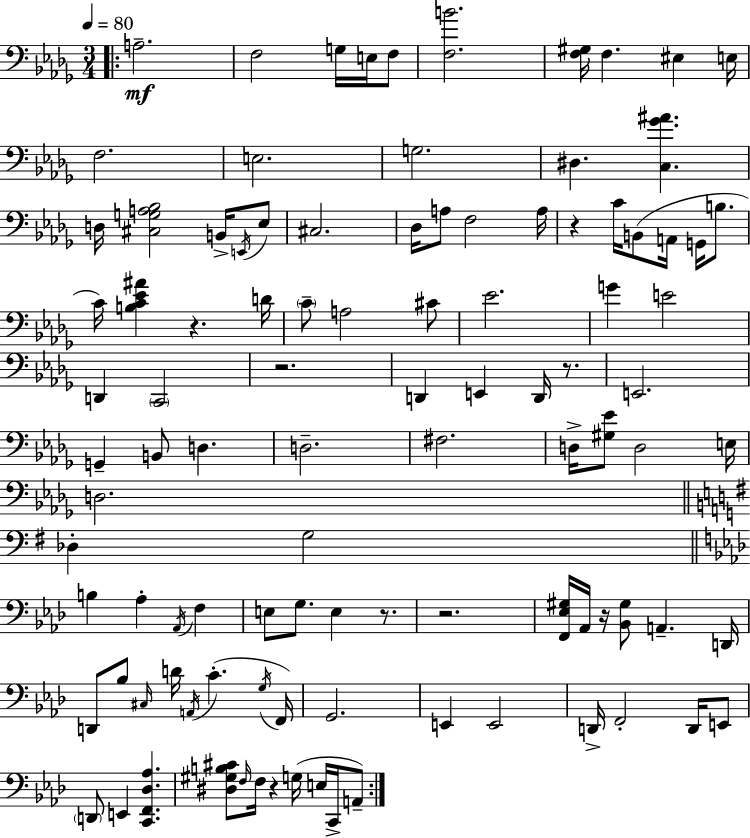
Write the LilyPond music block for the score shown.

{
  \clef bass
  \numericTimeSignature
  \time 3/4
  \key bes \minor
  \tempo 4 = 80
  \repeat volta 2 { \bar ".|:" a2.--\mf | f2 g16 e16 f8 | <f b'>2. | <f gis>16 f4. eis4 e16 | \break f2. | e2. | g2. | dis4. <c ges' ais'>4. | \break d16 <cis g a bes>2 b,16-> \acciaccatura { e,16 } ees8 | cis2. | des16 a8 f2 a16 | r4 c'16 b,8( a,16 g,16 b8. | \break c'16) <b c' ees' ais'>4 r4. d'16 | \parenthesize c'8-- a2 cis'8 | ees'2. | g'4 e'2 | \break d,4 \parenthesize c,2 | r2. | d,4 e,4 d,16 r8. | e,2. | \break g,4-- b,8 d4. | d2.-- | fis2. | d16-> <gis ees'>8 d2 e16 | \break d2. | \bar "||" \break \key g \major des4-. g2 | \bar "||" \break \key aes \major b4 aes4-. \acciaccatura { aes,16 } f4 | e8 g8. e4 r8. | r2. | <f, ees gis>16 aes,16 r16 <bes, gis>8 a,4.-- d,16 | \break d,8 bes8 \grace { cis16 } d'16 \acciaccatura { a,16 } c'4.-.( \acciaccatura { g16 } f,16) | g,2. | e,4 e,2 | d,16-> f,2-. d,16 e,8 | \break \parenthesize d,8 e,4 <c, f, des aes>4. | <dis gis b cis'>8 \grace { f16 } f16 r4 g16( e16 c,16-> a,8--) | }
}